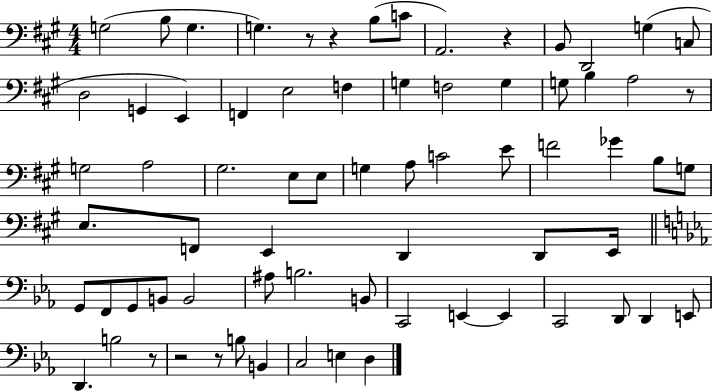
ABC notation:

X:1
T:
M:4/4
L:1/8
K:A clef=bass
(=G,4 B, =G,3 | =G,3) z z2 (B, =C | A,,6) z2 | B,, D,,4 (=G,2 =C, |
D,4 =G,,2 E,,2) | =F,,2 E,4 =F,2 | =G,2 =F,4 =G,2 | =G, B,2 A,4 z |
=G,4 A,4 | G,6 E, E, | =G,2 A, =C4 E | =F4 _G2 B, =G, |
E,3/2 =F,, E,,2 D,,2 D,, E,,/2 ||
K:Cm clef=bass
G,, F,, G,, =B,, =B,,4 | ^A, =B,6 =B,, | C,,4 =E,,2- =E,,2 | C,,4 D,, D,,2 =E,, |
D,,3 =B,4 z | z4 z =B, =B,,2 | C,4 =E,2 D,2 |]